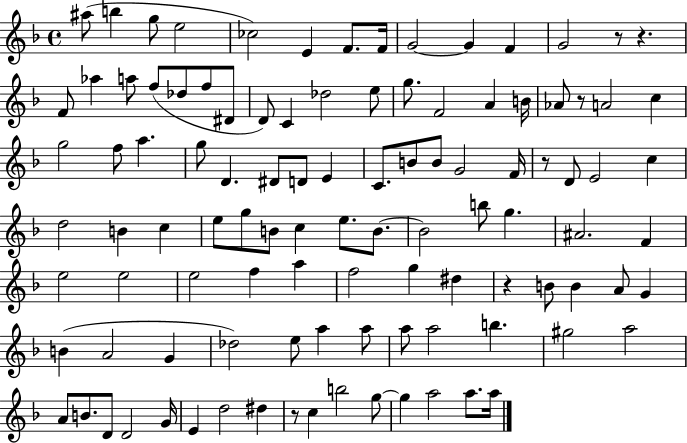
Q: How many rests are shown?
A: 6